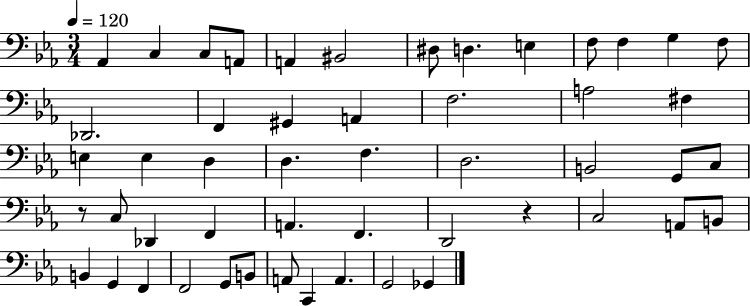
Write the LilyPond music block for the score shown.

{
  \clef bass
  \numericTimeSignature
  \time 3/4
  \key ees \major
  \tempo 4 = 120
  aes,4 c4 c8 a,8 | a,4 bis,2 | dis8 d4. e4 | f8 f4 g4 f8 | \break des,2. | f,4 gis,4 a,4 | f2. | a2 fis4 | \break e4 e4 d4 | d4. f4. | d2. | b,2 g,8 c8 | \break r8 c8 des,4 f,4 | a,4. f,4. | d,2 r4 | c2 a,8 b,8 | \break b,4 g,4 f,4 | f,2 g,8 b,8 | a,8 c,4 a,4. | g,2 ges,4 | \break \bar "|."
}